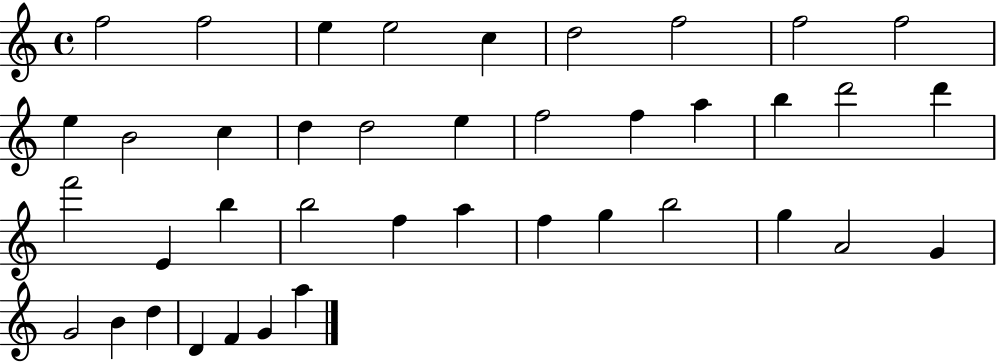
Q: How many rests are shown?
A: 0